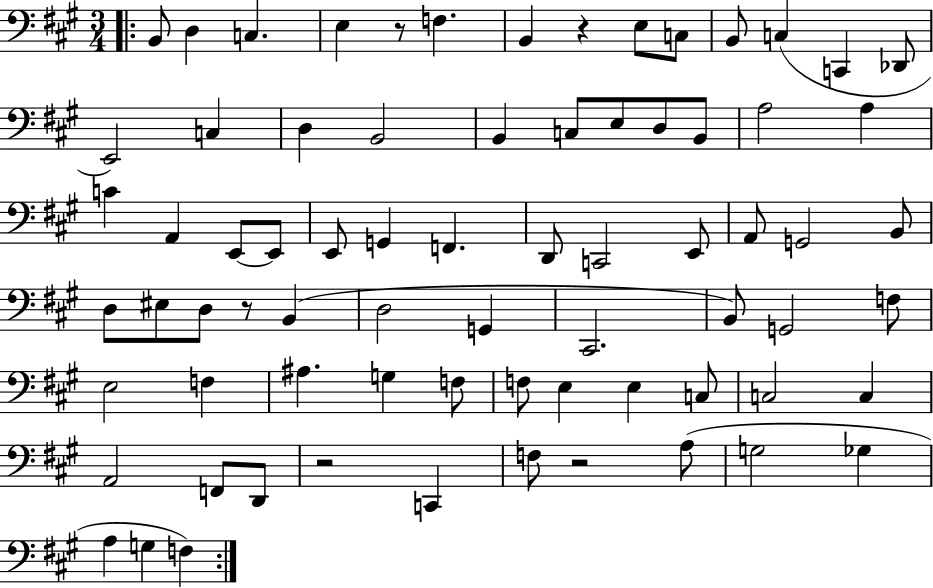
B2/e D3/q C3/q. E3/q R/e F3/q. B2/q R/q E3/e C3/e B2/e C3/q C2/q Db2/e E2/h C3/q D3/q B2/h B2/q C3/e E3/e D3/e B2/e A3/h A3/q C4/q A2/q E2/e E2/e E2/e G2/q F2/q. D2/e C2/h E2/e A2/e G2/h B2/e D3/e E#3/e D3/e R/e B2/q D3/h G2/q C#2/h. B2/e G2/h F3/e E3/h F3/q A#3/q. G3/q F3/e F3/e E3/q E3/q C3/e C3/h C3/q A2/h F2/e D2/e R/h C2/q F3/e R/h A3/e G3/h Gb3/q A3/q G3/q F3/q